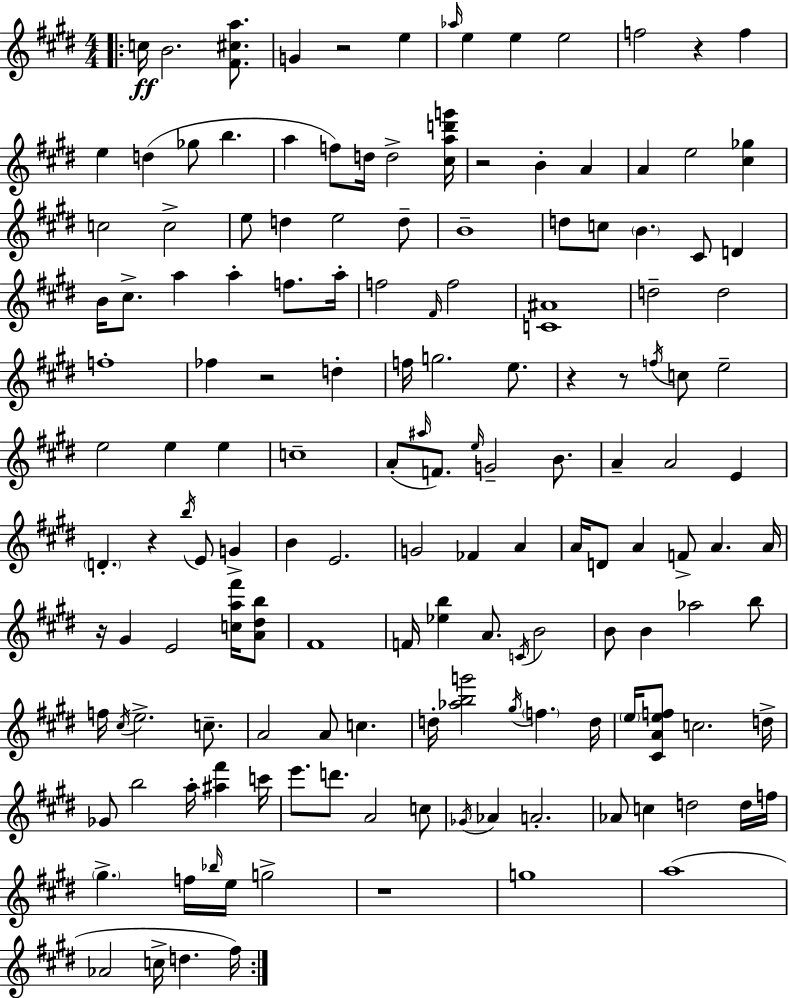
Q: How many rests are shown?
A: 9